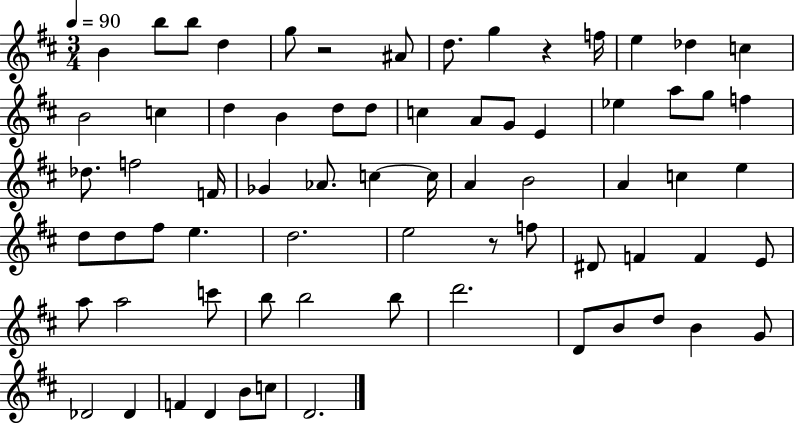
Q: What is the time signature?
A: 3/4